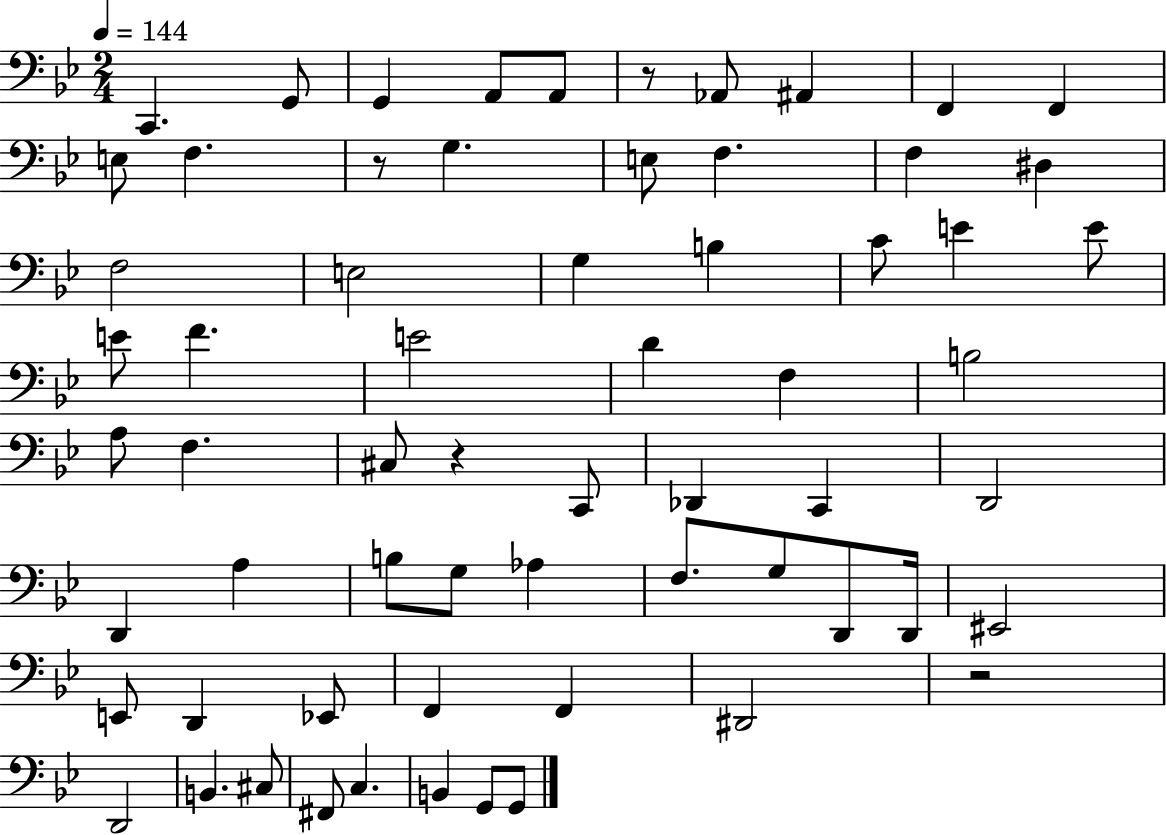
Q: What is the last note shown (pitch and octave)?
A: G2